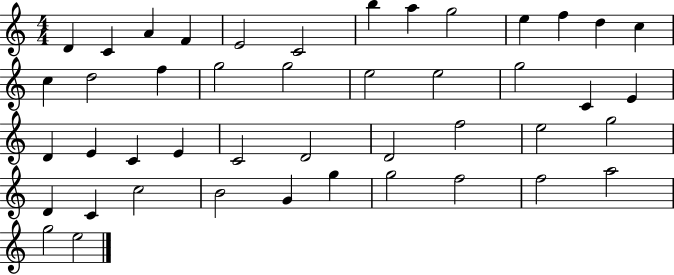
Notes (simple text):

D4/q C4/q A4/q F4/q E4/h C4/h B5/q A5/q G5/h E5/q F5/q D5/q C5/q C5/q D5/h F5/q G5/h G5/h E5/h E5/h G5/h C4/q E4/q D4/q E4/q C4/q E4/q C4/h D4/h D4/h F5/h E5/h G5/h D4/q C4/q C5/h B4/h G4/q G5/q G5/h F5/h F5/h A5/h G5/h E5/h